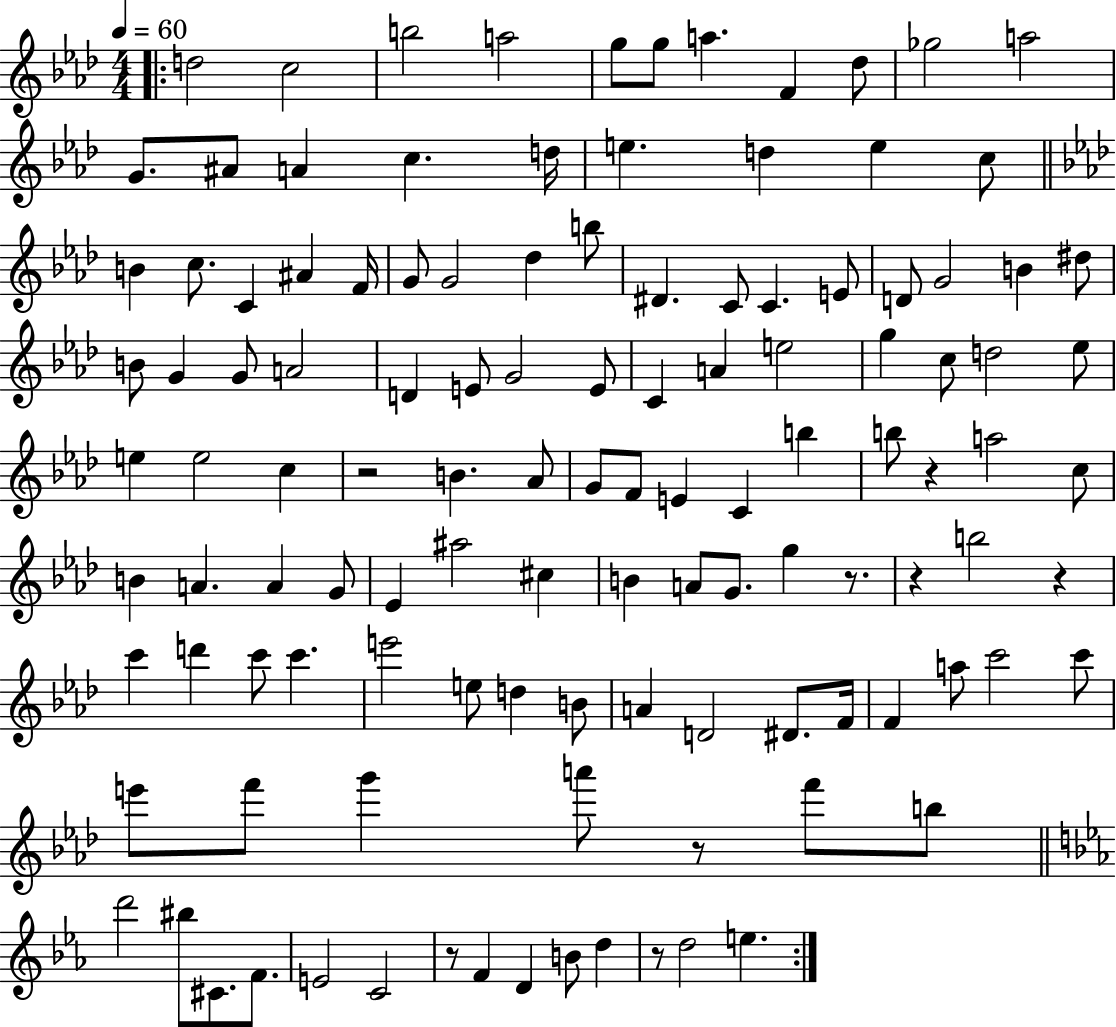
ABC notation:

X:1
T:
M:4/4
L:1/8
Q:1/4=60
K:Ab
|: =d4 c4 | =b4 =a4 | g g =a3 F2 d | _g4 =a4 |
G3/2 ^A =A2 c3 =d/2 | =e3 =d2 =e2 c ||
K:Ab
=B2 c3/2 C2 ^A2 F/2 | G G4 d2 =b | ^D3 C C3 =E | =D G4 =B2 ^d |
=B G2 G =A4 | =D2 =E G4 =E | C2 =A2 =e4 | g2 c =d4 e |
=e2 =e4 c2 | z4 =B3 A | G F =E2 C2 =b2 | =b z2 =a4 c |
=B2 =A3 =A2 G | E2 ^a4 ^c2 | =B2 =A G3/2 g2 z3/2 | z2 =b4 z2 |
c'2 =d'2 c' c'3 | =e'4 =e =d2 =B | =A2 =D4 ^D3/2 F/2 | F2 =a c'4 c' |
=e' f' g'2 =a' z f' =b ||
K:Cm
d'4 ^b ^C3/2 F3/2 | =E4 C4 | z F2 D2 =B d2 | z d4 =e3 :|